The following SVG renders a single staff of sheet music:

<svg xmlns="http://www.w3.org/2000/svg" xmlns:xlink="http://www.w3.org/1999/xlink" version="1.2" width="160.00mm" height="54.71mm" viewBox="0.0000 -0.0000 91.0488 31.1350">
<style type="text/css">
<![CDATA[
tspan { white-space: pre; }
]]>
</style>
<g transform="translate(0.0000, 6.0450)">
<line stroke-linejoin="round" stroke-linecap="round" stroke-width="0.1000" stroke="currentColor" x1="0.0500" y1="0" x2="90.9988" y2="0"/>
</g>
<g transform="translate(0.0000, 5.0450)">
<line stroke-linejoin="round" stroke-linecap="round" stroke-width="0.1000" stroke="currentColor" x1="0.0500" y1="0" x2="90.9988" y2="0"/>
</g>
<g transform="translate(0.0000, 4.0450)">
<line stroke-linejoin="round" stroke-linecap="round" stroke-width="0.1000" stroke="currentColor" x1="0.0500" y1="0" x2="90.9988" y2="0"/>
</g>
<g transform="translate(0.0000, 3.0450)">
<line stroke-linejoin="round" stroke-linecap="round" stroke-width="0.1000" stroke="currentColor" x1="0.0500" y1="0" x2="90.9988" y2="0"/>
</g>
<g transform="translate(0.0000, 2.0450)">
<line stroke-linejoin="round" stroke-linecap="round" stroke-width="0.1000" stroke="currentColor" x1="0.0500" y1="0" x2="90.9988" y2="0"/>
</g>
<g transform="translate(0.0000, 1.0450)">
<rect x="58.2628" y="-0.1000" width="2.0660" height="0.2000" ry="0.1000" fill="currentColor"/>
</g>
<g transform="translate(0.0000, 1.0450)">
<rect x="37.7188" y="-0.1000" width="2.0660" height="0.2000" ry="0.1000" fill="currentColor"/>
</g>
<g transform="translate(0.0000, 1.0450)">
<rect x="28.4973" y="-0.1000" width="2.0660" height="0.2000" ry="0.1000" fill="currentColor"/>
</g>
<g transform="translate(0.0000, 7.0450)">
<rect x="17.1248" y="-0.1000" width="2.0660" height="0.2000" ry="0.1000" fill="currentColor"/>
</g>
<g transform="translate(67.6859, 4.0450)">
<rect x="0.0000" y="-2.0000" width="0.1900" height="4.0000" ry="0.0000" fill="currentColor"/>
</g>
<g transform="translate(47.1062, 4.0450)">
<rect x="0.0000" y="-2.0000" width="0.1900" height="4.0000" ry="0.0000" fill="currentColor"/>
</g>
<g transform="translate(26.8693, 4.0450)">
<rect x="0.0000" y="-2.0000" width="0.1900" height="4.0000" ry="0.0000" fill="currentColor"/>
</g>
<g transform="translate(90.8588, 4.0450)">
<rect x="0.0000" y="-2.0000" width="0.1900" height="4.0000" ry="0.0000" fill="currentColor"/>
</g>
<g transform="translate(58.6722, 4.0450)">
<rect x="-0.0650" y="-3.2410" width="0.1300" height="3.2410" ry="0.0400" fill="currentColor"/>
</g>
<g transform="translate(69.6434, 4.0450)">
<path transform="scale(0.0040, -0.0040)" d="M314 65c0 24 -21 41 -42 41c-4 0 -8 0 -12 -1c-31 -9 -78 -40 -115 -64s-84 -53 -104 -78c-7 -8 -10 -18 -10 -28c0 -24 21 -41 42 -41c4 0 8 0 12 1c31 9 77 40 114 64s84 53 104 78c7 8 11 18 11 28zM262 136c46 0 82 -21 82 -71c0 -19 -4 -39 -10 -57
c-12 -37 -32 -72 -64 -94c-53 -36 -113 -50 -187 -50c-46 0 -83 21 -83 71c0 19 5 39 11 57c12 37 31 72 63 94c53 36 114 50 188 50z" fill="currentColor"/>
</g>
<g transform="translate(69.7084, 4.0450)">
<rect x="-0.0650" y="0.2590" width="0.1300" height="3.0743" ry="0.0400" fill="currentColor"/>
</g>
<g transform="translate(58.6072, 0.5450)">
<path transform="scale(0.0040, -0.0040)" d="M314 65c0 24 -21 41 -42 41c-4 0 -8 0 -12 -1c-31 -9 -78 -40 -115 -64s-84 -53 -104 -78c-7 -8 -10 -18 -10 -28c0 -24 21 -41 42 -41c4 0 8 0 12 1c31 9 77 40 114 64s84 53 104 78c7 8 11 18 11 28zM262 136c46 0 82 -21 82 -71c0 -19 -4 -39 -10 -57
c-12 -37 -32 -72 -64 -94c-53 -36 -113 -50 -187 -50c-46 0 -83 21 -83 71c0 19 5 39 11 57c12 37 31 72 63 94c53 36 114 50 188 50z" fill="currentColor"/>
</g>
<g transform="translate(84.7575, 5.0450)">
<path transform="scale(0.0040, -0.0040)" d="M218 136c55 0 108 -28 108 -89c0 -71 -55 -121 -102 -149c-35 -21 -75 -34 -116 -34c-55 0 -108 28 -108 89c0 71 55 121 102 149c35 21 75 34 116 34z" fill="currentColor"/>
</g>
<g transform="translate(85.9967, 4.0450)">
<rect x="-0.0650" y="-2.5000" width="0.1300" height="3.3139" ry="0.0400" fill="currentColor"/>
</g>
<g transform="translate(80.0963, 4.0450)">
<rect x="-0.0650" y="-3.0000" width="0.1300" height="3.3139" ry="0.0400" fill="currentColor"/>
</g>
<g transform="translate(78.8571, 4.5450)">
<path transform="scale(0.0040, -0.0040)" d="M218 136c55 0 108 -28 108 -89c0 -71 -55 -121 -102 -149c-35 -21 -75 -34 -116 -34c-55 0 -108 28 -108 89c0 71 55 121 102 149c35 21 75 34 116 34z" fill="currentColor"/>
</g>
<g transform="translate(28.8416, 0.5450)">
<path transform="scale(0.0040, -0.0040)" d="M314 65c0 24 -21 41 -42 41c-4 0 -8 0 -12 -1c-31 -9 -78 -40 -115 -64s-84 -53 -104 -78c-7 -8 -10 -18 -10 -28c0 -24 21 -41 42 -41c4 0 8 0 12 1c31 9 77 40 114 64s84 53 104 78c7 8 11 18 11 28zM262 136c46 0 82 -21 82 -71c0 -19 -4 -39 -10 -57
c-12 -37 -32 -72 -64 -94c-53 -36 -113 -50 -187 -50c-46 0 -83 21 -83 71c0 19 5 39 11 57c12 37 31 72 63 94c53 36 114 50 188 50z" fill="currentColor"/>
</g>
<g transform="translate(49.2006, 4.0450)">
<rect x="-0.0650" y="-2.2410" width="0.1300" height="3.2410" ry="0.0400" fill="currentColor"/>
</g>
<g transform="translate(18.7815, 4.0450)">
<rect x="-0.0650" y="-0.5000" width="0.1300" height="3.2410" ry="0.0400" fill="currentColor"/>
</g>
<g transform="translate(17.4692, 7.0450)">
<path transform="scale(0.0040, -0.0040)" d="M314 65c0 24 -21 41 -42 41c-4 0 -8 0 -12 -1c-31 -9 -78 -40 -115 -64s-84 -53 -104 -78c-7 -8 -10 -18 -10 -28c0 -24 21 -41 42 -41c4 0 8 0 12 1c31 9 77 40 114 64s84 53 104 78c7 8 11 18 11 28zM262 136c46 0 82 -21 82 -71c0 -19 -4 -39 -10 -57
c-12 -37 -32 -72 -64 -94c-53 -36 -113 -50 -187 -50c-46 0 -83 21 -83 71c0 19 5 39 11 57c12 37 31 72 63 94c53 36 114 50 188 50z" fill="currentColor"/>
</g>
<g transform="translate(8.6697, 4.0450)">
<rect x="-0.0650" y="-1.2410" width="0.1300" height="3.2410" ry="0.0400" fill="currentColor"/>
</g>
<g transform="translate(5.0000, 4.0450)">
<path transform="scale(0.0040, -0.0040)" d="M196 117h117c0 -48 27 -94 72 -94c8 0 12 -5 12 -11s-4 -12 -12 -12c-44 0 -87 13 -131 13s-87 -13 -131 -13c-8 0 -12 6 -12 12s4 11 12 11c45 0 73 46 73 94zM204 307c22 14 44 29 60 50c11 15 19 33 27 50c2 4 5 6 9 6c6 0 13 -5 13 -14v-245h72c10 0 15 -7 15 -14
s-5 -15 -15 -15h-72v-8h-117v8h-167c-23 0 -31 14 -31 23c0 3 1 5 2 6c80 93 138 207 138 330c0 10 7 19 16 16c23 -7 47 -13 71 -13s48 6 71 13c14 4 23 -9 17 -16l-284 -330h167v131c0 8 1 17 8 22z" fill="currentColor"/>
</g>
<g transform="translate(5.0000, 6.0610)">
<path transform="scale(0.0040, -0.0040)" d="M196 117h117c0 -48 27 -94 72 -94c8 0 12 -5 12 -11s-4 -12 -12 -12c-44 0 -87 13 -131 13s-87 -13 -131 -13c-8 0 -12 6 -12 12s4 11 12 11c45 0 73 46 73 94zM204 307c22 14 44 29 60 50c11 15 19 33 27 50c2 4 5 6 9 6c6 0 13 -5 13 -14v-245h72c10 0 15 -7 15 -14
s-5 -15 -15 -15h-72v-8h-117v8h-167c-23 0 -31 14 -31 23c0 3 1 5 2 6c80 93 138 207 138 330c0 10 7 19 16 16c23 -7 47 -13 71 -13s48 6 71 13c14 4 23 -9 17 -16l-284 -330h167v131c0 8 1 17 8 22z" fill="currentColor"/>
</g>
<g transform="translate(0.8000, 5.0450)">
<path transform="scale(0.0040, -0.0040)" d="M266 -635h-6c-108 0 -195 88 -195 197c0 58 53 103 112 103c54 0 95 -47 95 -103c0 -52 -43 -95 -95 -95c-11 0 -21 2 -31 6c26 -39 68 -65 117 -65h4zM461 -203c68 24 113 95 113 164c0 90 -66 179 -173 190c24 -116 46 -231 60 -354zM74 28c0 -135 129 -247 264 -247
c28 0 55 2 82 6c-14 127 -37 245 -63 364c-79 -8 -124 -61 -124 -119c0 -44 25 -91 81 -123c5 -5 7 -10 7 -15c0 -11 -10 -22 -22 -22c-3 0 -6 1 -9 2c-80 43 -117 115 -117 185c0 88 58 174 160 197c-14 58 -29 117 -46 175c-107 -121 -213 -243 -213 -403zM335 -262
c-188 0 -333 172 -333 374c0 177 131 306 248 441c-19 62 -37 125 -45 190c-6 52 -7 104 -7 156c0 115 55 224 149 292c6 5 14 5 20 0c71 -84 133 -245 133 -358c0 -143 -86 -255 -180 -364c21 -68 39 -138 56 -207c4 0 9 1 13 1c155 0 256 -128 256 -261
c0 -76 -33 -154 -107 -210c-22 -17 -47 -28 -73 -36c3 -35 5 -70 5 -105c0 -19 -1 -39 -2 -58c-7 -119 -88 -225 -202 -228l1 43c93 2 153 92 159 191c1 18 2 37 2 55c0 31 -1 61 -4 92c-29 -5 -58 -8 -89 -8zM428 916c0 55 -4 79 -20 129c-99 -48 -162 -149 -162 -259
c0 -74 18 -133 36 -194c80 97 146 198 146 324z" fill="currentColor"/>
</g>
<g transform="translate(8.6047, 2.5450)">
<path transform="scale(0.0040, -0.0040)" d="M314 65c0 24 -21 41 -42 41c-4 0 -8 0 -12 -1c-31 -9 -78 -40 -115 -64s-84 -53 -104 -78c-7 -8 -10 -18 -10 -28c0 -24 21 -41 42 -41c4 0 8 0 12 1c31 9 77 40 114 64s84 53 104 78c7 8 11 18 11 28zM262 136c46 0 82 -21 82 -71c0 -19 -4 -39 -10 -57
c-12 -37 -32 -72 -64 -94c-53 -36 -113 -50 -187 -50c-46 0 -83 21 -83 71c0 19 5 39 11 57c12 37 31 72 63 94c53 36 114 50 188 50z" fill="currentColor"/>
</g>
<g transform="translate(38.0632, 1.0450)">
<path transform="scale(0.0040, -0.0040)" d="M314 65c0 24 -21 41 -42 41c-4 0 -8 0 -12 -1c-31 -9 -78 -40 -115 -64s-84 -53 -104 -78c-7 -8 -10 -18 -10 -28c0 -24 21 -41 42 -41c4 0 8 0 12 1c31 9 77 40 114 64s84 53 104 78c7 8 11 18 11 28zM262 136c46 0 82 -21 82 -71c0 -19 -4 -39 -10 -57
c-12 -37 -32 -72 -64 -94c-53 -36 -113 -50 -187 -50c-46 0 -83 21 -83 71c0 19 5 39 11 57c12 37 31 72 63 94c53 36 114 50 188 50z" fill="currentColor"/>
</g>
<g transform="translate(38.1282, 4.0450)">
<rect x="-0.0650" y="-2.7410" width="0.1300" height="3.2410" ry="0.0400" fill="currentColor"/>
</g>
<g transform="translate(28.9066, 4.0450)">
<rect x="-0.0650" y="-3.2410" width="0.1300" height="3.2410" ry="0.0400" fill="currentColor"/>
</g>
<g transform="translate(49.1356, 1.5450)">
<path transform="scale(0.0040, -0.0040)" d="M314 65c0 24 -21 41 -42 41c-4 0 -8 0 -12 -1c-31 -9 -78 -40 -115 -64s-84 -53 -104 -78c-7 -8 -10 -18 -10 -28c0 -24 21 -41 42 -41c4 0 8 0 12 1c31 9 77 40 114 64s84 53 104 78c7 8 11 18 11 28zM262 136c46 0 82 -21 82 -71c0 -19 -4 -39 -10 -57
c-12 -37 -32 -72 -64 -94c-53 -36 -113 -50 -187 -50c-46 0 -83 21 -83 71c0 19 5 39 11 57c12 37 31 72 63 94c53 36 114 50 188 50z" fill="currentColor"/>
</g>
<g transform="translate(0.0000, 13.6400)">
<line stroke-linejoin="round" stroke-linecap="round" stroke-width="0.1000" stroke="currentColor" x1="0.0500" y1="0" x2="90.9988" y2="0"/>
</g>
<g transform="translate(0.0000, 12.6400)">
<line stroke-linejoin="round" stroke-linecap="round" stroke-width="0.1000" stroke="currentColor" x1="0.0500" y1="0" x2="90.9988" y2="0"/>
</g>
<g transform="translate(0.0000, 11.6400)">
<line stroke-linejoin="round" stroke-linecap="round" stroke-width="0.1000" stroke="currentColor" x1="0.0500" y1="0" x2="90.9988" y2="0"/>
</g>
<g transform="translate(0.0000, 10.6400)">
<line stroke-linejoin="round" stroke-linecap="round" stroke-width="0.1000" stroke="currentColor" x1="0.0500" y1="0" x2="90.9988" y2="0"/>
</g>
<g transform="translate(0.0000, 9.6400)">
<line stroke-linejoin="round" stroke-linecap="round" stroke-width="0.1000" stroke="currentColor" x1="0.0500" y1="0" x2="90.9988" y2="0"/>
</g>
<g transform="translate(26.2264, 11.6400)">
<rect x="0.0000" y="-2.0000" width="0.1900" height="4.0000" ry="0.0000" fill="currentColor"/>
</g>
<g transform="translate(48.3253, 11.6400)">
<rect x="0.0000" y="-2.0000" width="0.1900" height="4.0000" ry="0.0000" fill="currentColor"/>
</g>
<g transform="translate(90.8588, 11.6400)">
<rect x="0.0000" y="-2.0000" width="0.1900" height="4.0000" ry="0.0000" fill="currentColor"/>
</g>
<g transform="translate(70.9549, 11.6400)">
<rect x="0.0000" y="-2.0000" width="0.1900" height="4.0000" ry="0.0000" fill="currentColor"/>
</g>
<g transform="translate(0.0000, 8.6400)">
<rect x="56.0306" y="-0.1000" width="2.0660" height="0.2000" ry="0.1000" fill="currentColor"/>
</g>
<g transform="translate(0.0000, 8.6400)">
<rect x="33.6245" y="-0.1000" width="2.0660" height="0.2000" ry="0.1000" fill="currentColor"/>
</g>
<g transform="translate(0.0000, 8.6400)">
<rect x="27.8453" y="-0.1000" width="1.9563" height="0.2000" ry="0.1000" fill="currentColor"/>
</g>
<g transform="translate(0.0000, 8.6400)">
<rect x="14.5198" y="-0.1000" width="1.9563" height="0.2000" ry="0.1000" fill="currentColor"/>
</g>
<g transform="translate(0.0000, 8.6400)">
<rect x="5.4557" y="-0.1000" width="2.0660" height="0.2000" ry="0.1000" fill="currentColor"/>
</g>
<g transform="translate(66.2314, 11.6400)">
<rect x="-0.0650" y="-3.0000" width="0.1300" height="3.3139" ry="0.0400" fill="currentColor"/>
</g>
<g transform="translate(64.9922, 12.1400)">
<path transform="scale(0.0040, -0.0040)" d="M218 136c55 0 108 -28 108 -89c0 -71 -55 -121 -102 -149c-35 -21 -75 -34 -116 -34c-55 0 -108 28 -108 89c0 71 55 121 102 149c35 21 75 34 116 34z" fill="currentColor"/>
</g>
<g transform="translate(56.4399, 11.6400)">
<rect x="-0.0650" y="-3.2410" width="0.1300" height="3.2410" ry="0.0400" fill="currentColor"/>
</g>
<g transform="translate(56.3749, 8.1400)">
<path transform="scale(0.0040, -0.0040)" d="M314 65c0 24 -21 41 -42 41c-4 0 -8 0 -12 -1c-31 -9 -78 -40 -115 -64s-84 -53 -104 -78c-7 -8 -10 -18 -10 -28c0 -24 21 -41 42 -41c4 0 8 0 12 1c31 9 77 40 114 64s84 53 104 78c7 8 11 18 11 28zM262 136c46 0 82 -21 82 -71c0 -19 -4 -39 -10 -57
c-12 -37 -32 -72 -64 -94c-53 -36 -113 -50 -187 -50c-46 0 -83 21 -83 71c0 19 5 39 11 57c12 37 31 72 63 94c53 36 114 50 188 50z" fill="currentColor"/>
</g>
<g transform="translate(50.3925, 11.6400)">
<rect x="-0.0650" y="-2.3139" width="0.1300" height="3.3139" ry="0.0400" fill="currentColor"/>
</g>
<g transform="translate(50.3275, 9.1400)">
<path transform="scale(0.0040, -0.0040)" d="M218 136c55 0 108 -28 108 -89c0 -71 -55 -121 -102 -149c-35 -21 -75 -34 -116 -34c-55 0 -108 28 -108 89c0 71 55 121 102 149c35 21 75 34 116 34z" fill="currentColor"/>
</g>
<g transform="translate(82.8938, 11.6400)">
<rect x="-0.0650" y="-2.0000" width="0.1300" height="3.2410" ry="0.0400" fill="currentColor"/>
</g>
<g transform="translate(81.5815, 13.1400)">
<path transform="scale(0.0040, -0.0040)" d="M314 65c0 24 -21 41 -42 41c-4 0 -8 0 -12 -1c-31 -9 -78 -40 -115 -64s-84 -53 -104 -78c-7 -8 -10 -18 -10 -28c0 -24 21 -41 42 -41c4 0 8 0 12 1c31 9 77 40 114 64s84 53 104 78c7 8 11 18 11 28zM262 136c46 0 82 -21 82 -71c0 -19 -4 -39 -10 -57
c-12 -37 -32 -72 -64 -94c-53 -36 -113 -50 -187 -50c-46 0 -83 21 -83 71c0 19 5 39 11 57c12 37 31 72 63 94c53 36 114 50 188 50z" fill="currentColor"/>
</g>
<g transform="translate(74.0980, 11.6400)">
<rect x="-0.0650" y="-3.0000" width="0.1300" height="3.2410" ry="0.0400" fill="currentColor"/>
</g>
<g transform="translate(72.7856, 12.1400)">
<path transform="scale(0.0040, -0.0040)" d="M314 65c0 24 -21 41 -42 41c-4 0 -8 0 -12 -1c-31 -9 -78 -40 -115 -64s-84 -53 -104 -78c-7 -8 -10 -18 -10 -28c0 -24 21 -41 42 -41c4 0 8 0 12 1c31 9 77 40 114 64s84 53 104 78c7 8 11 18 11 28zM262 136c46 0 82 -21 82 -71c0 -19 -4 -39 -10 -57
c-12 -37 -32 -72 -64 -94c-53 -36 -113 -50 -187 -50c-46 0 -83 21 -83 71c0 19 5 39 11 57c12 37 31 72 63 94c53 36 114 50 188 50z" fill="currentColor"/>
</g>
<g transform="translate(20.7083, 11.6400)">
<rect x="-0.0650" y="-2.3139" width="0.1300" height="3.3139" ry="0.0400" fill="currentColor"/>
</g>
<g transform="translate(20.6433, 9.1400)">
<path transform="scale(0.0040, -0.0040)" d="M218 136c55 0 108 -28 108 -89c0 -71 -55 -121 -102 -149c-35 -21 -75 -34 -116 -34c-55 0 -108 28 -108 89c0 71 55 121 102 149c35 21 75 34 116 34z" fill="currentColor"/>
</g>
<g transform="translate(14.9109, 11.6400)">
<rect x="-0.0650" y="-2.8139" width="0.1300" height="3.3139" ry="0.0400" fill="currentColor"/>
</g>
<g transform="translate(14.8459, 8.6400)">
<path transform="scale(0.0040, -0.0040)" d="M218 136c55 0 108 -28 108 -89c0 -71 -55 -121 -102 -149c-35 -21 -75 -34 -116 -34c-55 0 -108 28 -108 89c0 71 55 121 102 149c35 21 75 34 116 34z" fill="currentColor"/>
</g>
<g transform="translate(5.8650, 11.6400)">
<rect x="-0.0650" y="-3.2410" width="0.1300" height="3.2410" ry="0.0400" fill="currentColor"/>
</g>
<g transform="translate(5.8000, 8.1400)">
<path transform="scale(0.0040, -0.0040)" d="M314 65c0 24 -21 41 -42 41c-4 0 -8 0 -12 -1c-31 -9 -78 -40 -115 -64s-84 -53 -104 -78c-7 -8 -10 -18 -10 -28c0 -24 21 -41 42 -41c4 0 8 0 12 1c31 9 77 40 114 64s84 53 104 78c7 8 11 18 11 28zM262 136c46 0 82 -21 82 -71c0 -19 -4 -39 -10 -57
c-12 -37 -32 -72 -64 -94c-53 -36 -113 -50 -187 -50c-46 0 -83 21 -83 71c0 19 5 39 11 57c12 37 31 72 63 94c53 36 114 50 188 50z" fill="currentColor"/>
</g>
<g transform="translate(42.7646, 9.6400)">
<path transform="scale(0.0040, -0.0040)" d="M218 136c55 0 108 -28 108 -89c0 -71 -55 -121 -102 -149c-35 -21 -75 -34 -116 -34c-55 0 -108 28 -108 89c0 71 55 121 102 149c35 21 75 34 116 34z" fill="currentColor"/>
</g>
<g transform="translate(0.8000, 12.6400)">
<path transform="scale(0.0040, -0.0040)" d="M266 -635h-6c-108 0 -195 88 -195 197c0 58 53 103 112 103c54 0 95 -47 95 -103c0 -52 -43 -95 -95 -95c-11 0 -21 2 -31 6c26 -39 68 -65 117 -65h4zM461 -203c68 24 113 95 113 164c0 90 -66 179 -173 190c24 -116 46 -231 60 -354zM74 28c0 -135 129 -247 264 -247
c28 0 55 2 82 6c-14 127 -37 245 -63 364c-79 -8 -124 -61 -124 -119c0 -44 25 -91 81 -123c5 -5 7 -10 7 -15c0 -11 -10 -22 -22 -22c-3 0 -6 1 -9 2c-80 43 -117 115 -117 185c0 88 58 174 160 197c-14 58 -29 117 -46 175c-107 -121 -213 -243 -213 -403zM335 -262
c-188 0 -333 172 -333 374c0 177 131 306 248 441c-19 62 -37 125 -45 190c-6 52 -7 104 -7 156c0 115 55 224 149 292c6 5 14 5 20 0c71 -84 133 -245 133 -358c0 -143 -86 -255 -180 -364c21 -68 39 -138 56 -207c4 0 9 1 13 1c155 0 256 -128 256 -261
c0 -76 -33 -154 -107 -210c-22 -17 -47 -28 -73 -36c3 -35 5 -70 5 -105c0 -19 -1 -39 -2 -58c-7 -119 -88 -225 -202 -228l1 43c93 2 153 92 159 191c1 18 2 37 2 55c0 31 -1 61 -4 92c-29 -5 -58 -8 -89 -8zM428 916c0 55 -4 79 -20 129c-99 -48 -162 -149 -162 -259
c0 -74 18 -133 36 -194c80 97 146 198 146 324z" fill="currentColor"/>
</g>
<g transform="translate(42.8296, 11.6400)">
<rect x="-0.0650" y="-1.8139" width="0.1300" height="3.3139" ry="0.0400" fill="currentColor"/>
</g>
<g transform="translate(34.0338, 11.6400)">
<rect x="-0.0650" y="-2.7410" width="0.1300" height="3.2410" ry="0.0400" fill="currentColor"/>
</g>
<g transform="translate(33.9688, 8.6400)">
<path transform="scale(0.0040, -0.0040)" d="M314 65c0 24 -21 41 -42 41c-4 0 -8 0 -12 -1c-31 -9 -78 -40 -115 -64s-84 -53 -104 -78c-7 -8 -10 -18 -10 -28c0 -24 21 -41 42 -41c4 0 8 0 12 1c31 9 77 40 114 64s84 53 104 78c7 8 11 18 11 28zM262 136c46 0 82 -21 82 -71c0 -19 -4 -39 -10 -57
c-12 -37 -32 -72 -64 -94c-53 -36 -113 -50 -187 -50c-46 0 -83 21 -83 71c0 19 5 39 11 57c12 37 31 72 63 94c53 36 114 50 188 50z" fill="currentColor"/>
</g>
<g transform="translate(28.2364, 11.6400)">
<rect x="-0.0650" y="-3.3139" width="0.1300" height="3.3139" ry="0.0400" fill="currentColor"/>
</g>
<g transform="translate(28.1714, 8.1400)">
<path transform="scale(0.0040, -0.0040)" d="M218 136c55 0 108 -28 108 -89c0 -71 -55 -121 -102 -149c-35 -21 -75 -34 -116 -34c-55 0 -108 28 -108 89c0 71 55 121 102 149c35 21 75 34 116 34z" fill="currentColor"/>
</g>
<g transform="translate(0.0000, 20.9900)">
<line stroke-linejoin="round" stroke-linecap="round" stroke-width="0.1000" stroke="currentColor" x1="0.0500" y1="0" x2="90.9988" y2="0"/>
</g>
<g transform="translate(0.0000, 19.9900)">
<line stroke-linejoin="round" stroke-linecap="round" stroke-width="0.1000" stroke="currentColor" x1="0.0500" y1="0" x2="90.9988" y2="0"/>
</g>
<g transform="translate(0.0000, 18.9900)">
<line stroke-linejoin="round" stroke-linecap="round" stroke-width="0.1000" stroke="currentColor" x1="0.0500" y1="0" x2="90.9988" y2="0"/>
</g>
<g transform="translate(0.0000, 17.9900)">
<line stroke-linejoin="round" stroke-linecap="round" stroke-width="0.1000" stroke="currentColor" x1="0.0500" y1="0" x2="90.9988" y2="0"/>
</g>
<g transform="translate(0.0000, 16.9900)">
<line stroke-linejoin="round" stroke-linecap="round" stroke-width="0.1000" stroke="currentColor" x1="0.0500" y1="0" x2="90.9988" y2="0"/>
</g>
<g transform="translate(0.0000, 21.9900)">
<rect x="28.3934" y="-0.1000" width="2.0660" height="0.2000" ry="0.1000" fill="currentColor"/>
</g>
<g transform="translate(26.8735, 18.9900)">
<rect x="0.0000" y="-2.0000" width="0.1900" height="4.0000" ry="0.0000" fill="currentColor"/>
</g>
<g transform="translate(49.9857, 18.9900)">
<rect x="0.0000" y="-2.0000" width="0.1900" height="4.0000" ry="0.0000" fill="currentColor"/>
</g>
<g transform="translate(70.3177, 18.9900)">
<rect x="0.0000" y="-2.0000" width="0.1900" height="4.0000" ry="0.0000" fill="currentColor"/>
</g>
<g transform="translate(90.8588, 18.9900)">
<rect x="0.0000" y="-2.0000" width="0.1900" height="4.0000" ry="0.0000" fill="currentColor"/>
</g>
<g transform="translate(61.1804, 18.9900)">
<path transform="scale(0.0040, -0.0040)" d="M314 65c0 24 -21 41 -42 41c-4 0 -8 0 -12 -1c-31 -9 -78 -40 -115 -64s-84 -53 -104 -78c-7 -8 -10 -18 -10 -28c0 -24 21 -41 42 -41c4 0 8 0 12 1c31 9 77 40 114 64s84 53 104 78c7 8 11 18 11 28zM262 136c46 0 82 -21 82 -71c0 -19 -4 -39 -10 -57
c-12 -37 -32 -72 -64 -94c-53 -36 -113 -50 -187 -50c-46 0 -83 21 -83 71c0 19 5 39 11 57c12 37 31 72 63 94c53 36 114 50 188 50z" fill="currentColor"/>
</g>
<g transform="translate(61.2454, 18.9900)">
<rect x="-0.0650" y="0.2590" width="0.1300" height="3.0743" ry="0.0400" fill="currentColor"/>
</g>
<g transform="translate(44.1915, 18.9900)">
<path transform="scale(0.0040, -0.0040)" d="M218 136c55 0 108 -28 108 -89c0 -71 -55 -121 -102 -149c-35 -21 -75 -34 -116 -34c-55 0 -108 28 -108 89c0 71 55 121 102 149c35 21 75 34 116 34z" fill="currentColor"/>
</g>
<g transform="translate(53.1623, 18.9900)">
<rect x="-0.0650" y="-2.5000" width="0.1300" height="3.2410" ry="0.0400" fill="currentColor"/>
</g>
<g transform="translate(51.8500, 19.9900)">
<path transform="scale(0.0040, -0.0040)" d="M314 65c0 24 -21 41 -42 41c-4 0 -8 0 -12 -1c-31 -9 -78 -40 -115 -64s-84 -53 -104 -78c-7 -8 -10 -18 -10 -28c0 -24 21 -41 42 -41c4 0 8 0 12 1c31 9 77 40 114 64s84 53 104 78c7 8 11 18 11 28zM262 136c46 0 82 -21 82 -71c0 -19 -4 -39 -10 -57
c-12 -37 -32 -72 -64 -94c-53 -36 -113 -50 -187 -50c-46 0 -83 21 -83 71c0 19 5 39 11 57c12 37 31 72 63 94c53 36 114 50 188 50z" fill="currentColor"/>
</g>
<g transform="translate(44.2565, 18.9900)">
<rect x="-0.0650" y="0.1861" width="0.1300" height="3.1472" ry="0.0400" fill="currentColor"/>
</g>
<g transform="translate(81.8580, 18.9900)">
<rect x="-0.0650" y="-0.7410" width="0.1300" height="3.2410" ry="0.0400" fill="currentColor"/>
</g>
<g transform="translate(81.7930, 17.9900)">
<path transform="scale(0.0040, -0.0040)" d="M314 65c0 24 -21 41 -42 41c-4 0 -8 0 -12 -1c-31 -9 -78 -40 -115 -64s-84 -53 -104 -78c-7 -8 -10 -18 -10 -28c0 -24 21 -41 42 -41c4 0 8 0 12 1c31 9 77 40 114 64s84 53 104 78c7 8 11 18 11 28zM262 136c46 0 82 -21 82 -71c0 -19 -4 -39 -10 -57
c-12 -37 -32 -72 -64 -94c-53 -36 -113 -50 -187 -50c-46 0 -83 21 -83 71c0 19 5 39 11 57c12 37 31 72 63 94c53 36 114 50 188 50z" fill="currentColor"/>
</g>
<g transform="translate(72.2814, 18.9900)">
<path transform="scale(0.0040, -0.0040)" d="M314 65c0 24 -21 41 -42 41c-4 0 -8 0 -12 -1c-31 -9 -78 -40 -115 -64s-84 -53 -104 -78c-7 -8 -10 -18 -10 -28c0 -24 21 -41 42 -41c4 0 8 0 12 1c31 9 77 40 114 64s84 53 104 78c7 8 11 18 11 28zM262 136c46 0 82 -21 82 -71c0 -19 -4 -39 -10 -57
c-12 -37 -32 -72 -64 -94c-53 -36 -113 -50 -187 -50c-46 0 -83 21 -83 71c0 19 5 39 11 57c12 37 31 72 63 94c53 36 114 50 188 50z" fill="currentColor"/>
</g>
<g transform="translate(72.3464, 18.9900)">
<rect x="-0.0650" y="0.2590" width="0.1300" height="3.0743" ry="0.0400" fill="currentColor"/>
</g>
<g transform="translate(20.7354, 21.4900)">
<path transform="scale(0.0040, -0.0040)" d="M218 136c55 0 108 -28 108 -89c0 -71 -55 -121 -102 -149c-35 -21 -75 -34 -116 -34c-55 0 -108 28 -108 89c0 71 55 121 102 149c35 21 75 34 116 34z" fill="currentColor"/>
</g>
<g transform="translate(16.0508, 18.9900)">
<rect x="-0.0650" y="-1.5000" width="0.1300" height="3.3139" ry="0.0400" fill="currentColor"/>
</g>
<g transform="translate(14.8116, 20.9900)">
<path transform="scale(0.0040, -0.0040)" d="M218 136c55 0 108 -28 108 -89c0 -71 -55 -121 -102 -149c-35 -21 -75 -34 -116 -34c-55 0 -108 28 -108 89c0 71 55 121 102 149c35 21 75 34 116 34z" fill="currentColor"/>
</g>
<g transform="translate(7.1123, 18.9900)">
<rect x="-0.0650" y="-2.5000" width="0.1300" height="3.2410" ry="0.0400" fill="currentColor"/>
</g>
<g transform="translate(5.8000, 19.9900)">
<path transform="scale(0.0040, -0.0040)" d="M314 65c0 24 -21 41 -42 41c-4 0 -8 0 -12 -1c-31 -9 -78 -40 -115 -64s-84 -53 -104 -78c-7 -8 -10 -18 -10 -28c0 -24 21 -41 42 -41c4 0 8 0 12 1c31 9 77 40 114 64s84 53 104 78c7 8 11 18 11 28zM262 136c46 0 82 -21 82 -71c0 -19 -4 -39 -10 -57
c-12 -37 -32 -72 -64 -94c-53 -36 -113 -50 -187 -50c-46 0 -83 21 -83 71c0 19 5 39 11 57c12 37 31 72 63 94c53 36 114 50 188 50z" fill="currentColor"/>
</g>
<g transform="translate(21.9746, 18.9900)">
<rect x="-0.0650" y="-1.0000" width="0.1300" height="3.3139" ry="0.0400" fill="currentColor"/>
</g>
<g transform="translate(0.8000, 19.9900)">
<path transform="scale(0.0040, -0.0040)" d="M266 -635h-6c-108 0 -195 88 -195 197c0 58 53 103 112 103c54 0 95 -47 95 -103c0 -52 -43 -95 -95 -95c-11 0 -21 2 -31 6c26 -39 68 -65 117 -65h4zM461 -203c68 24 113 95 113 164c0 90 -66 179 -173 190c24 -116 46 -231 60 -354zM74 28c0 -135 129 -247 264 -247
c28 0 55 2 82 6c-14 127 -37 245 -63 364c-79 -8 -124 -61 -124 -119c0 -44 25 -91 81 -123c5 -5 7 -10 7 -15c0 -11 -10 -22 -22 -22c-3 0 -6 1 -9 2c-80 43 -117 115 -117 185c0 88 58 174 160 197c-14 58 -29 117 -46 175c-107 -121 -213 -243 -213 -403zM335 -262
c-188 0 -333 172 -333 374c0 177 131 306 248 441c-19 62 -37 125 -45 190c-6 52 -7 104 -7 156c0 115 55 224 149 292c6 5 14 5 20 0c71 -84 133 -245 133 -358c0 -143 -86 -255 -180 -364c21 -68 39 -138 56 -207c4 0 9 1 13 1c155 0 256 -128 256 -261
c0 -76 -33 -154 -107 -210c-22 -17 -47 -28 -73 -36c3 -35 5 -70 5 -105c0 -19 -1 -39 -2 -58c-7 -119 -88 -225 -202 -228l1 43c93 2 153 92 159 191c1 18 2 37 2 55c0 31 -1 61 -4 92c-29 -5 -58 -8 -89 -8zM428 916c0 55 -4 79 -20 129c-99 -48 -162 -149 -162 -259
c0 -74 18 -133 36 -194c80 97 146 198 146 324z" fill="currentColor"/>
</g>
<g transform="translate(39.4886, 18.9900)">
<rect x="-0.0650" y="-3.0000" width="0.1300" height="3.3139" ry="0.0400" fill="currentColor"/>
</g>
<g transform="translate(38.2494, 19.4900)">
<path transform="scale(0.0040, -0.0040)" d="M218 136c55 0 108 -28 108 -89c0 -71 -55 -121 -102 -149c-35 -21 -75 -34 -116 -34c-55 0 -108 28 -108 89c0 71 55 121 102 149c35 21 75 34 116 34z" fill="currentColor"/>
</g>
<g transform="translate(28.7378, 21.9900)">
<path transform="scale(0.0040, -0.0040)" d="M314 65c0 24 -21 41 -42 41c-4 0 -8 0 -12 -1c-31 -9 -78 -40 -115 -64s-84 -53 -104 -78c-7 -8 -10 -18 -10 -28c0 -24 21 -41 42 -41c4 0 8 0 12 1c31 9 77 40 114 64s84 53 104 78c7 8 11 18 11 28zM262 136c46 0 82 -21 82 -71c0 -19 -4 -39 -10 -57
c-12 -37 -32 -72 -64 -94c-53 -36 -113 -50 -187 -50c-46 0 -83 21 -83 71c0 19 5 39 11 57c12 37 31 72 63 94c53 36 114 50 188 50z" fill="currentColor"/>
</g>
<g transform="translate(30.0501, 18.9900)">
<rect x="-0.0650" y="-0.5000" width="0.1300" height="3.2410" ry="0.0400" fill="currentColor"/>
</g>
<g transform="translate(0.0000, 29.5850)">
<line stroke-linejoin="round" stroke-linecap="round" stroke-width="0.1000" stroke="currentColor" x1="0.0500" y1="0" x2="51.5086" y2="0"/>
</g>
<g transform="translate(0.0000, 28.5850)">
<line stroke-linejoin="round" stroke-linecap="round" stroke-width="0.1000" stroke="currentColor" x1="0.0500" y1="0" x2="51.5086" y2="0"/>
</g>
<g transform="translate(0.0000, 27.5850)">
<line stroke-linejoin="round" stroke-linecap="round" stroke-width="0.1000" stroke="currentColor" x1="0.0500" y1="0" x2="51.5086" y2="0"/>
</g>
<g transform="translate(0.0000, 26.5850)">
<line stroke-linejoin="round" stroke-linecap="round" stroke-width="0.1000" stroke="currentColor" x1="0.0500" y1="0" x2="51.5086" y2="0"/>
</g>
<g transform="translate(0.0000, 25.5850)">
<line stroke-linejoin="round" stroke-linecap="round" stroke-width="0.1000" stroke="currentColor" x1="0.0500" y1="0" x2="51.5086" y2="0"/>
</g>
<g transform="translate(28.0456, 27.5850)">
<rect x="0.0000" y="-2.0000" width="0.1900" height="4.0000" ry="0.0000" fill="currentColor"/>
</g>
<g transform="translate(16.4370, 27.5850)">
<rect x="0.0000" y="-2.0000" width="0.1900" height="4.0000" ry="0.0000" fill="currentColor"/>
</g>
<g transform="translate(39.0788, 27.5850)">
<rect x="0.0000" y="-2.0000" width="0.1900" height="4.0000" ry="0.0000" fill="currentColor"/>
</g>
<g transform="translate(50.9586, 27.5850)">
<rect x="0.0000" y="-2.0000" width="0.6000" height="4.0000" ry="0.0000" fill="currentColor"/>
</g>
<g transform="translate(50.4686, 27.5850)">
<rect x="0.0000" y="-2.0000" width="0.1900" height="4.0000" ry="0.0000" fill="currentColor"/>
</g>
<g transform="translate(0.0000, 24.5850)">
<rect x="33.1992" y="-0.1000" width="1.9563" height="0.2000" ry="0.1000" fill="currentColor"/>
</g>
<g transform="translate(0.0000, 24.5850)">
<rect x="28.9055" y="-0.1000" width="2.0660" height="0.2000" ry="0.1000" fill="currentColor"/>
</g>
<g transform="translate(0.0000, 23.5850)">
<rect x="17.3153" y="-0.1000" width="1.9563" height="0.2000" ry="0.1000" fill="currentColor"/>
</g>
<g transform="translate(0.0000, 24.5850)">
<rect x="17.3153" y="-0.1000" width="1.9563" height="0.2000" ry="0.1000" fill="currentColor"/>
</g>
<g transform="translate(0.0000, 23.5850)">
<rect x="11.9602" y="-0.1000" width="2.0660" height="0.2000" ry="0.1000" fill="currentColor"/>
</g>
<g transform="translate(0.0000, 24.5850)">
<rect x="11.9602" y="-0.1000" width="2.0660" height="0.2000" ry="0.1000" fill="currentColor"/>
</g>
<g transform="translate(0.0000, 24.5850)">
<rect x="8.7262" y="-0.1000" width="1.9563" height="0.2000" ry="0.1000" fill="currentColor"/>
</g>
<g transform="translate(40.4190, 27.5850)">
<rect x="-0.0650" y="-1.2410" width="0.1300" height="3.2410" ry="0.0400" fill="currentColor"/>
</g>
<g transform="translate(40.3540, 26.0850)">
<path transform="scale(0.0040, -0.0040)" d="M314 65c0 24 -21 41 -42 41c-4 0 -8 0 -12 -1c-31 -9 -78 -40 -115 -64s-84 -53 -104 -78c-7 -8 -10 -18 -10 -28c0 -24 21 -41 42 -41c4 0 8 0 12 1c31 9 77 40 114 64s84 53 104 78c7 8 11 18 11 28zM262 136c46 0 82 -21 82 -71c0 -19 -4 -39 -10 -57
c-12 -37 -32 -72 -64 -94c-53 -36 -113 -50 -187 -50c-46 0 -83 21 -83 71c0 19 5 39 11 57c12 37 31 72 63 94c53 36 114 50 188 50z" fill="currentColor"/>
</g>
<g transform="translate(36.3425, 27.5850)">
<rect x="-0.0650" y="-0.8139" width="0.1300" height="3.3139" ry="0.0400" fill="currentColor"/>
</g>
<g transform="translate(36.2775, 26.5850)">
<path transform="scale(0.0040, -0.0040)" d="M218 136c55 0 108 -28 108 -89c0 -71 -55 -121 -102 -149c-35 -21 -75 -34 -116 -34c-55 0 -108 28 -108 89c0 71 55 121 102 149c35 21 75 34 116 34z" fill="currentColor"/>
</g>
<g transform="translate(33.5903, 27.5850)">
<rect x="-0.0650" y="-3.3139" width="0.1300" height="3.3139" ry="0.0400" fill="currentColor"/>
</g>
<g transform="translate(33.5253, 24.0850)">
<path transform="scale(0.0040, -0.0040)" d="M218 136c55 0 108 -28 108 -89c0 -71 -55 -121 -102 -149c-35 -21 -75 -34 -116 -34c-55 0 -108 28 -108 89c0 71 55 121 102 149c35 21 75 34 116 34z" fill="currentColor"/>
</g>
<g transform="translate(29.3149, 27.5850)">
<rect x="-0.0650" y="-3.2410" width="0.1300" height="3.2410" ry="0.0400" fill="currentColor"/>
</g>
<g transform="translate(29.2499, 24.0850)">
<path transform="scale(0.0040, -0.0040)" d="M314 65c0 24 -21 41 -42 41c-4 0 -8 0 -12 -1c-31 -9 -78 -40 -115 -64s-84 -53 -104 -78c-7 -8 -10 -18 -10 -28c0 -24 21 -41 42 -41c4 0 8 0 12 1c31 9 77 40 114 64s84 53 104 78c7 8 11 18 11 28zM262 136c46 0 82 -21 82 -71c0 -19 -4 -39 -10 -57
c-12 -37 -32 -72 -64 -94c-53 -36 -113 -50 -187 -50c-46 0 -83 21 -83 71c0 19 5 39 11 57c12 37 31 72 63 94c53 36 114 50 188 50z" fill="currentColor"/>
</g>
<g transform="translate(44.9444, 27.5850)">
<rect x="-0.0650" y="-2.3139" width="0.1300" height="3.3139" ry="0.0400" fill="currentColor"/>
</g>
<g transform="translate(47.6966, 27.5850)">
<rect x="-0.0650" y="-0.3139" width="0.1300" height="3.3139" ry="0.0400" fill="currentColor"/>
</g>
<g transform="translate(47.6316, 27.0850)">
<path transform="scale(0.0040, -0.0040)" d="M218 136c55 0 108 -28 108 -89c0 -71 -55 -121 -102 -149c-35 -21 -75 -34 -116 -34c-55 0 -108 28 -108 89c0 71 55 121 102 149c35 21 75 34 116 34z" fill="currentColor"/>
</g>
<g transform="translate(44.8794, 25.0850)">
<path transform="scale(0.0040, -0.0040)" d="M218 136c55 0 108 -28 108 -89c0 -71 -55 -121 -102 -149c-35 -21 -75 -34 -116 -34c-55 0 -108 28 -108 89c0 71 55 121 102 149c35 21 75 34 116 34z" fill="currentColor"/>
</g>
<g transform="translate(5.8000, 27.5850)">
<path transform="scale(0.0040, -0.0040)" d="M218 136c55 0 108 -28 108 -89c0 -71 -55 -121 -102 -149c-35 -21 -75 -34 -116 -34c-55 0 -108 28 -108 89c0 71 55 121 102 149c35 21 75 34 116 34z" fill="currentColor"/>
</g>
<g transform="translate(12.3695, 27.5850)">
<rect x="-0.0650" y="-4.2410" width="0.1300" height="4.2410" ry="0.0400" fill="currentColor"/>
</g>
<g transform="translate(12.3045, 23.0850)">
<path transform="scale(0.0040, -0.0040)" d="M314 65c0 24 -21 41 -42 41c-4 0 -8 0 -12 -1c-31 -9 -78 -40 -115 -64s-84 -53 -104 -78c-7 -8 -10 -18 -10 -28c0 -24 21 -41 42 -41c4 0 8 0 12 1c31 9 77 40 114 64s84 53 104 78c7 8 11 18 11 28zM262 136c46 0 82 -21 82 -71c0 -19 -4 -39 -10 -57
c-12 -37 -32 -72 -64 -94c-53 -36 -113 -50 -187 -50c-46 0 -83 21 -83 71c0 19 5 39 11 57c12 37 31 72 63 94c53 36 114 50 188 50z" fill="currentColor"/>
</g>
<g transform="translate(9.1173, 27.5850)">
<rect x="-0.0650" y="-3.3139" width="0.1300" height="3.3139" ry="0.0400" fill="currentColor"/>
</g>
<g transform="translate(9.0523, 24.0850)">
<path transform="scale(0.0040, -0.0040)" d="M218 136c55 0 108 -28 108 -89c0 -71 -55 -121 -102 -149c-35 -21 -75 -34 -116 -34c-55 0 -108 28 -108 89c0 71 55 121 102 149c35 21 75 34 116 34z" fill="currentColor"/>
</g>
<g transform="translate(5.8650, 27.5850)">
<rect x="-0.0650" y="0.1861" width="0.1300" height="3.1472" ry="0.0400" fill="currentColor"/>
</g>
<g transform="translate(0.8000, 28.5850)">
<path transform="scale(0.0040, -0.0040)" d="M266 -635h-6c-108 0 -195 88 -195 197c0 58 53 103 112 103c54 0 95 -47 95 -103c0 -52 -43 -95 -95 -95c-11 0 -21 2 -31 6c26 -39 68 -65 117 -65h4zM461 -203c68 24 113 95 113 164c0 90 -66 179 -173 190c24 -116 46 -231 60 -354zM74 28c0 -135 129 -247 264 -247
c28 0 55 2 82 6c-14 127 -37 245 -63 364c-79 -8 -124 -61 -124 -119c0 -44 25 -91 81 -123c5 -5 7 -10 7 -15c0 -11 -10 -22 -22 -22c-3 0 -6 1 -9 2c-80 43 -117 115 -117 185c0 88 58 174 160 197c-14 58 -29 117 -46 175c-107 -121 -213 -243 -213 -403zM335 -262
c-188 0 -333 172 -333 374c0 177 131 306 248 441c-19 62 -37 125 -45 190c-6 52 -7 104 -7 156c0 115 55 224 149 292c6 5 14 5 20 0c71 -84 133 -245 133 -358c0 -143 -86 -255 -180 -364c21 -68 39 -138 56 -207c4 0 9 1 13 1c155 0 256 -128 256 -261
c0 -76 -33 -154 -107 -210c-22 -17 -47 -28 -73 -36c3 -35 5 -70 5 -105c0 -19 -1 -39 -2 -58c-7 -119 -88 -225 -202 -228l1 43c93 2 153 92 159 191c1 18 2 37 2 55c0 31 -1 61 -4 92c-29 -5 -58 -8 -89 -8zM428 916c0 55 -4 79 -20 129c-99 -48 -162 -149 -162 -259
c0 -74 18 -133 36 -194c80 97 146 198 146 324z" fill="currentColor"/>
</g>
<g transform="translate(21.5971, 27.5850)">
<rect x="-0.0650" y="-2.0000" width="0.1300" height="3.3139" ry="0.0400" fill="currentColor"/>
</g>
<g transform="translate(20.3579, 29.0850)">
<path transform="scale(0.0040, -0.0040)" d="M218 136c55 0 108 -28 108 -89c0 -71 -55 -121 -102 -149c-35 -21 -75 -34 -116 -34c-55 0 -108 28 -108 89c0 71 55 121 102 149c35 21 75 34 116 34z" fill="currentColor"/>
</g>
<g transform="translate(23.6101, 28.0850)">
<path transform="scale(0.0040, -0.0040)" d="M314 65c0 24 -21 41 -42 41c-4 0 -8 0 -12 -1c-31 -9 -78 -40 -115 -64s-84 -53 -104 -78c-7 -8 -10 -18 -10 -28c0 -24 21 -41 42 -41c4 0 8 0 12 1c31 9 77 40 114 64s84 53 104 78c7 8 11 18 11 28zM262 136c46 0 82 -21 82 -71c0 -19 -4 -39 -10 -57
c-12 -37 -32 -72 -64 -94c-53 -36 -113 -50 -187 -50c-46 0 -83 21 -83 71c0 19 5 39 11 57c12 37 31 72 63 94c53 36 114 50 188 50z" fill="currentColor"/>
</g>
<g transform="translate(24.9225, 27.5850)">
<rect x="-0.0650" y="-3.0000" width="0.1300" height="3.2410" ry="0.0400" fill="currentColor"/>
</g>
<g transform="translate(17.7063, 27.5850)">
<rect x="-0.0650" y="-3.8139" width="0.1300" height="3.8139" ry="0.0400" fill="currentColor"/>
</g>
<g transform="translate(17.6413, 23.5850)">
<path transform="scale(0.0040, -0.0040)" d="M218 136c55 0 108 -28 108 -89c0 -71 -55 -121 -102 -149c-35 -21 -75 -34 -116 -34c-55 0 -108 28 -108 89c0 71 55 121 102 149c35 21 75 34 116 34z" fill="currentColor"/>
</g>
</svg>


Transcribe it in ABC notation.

X:1
T:
M:4/4
L:1/8
K:C
e4 C4 | b4 a4 | g4 b4 | B4 A2 G2 |
b4 a2 g2 | b2 a4 f2 | g2 b4 A2 | A4 F4 |
G4 E2 D2 | C4 A2 B2 | G4 B4 | B4 d4 |
B2 b2 d'4 | c'2 F2 A4 | b4 b2 d2 | e4 g2 c2 |]